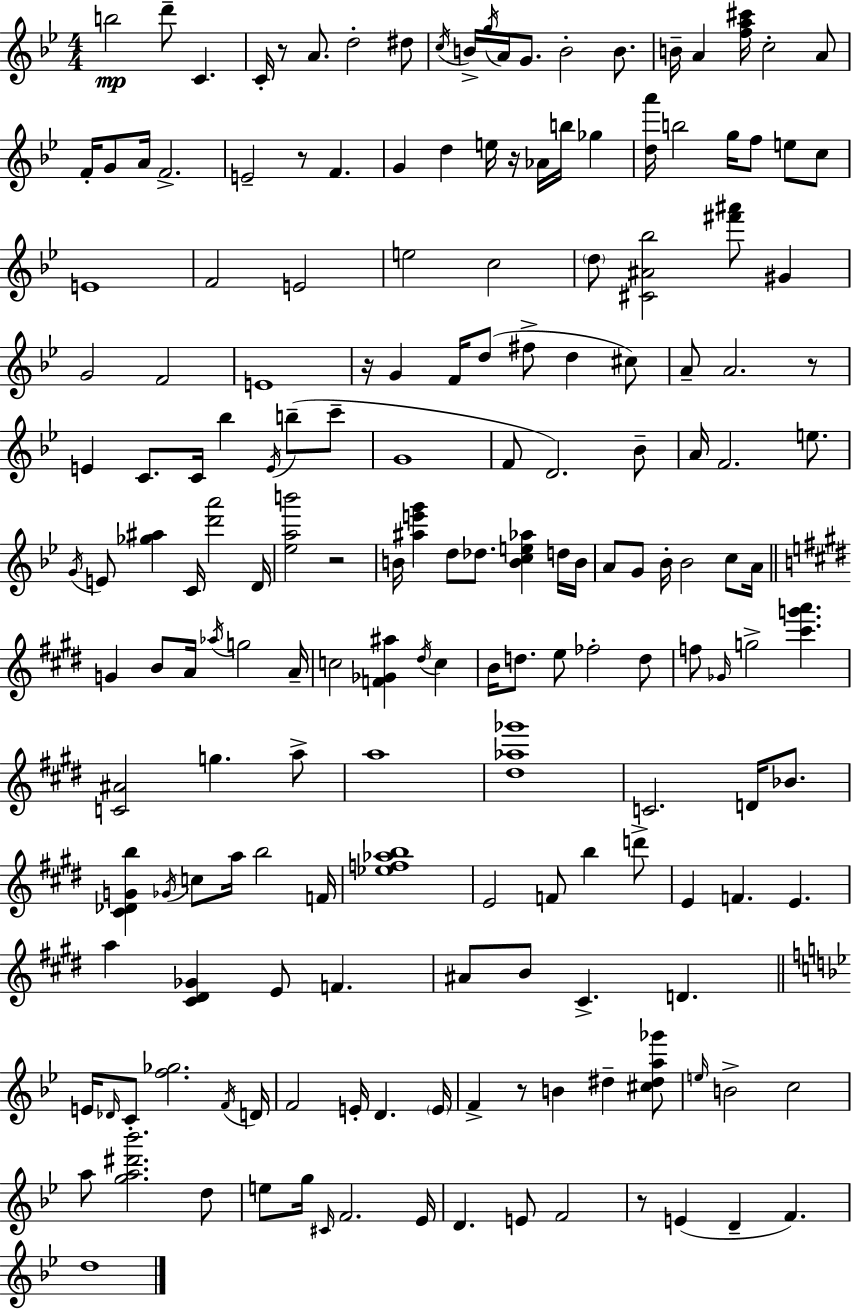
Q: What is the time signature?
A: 4/4